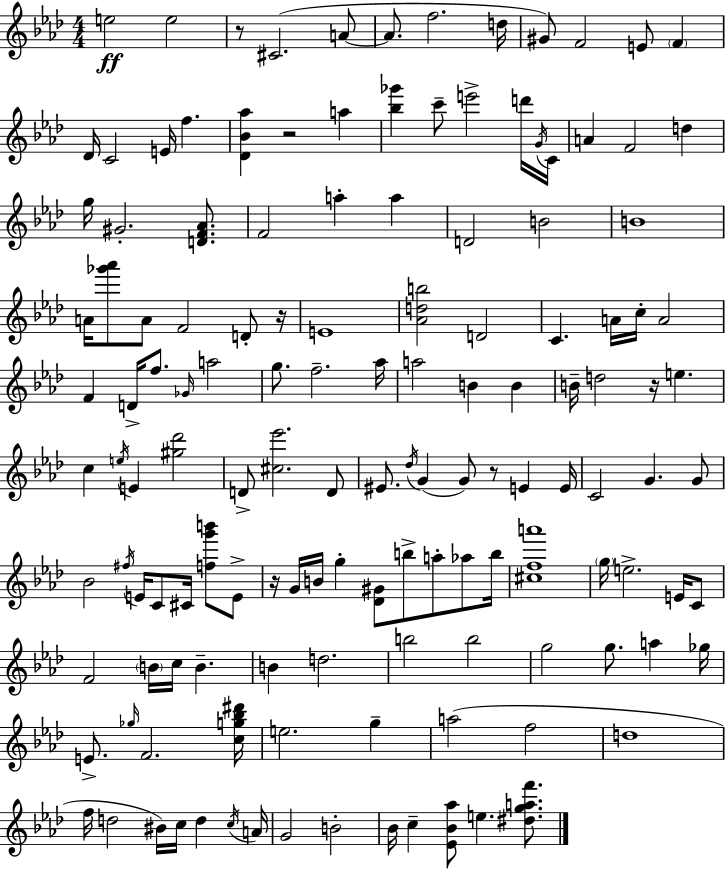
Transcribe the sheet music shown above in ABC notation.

X:1
T:
M:4/4
L:1/8
K:Ab
!ff!=e4 =e4 | z (^C6 =A- | =A3/2 f6 =d/2 | ^G) F4 =E F2 |
D/2 C4 =E/2 f3 | [DBa]2 z4 =a2 | [b_g']2 !tenuto!c' !accent!=e'4 =d'/2 {/=G/2} C/2 | =A2 F4 =d2 |
g/2 .^G6 [=DFA]3/2 | F4 .=a2 =a2 | =D4 =B4 | =B8 |
=A/2 [_g'_a'] =A F4 .=D z/2 | =E8 | [A=d=b]4 =D4 | C3 =A/2 .c/2 =A4 |
F2 !accent!=D/2 f3/2 {_G/2} =a4 | g3/2 !tenuto!f6 a/2 | =a4 =B2 =B2 | !tenuto!=B/2 =d4 z/2 =e3 |
c2 {/=e/2} =E2 [^gd']4 | !accent!=D [^ce']6 =D | ^E3/2 {/d/2} (G2 G) z =E2 =E/2 | C4 G3 G |
B4 {/^f/2} =E/2 C ^C/2 [=fg'=b'] !accent!=E | z/2 G/2 =B/2 .g2 [D^G] !accent!=b .=a _a =b/2 | [^cf=a']8 | g/2 !accent!=e6 =E/2 C |
F4 =B/2 c/2 !tenuto!=B3 | =B2 =d6 | =b4 =b4 | g4 g3/2 =a2 _g/2 |
!accent!=E3/2 {_g/2} F6 [c=gb^d']/2 | =e6 !tenuto!g2 | (=a4 f4 | =d8 |
f/2 =d4 ^B/2) c/2 =d2 {/c/2} =A/2 | G4 .=B4 | B/2 !tenuto!c2 [EBa] =e3 [^dg=af']3/2 |]